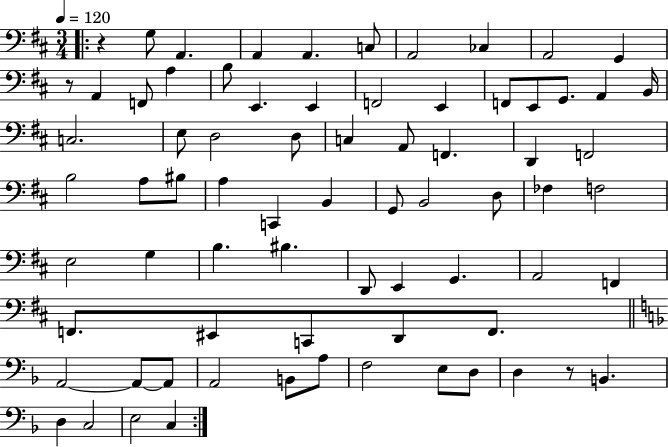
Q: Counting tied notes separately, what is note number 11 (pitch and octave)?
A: F2